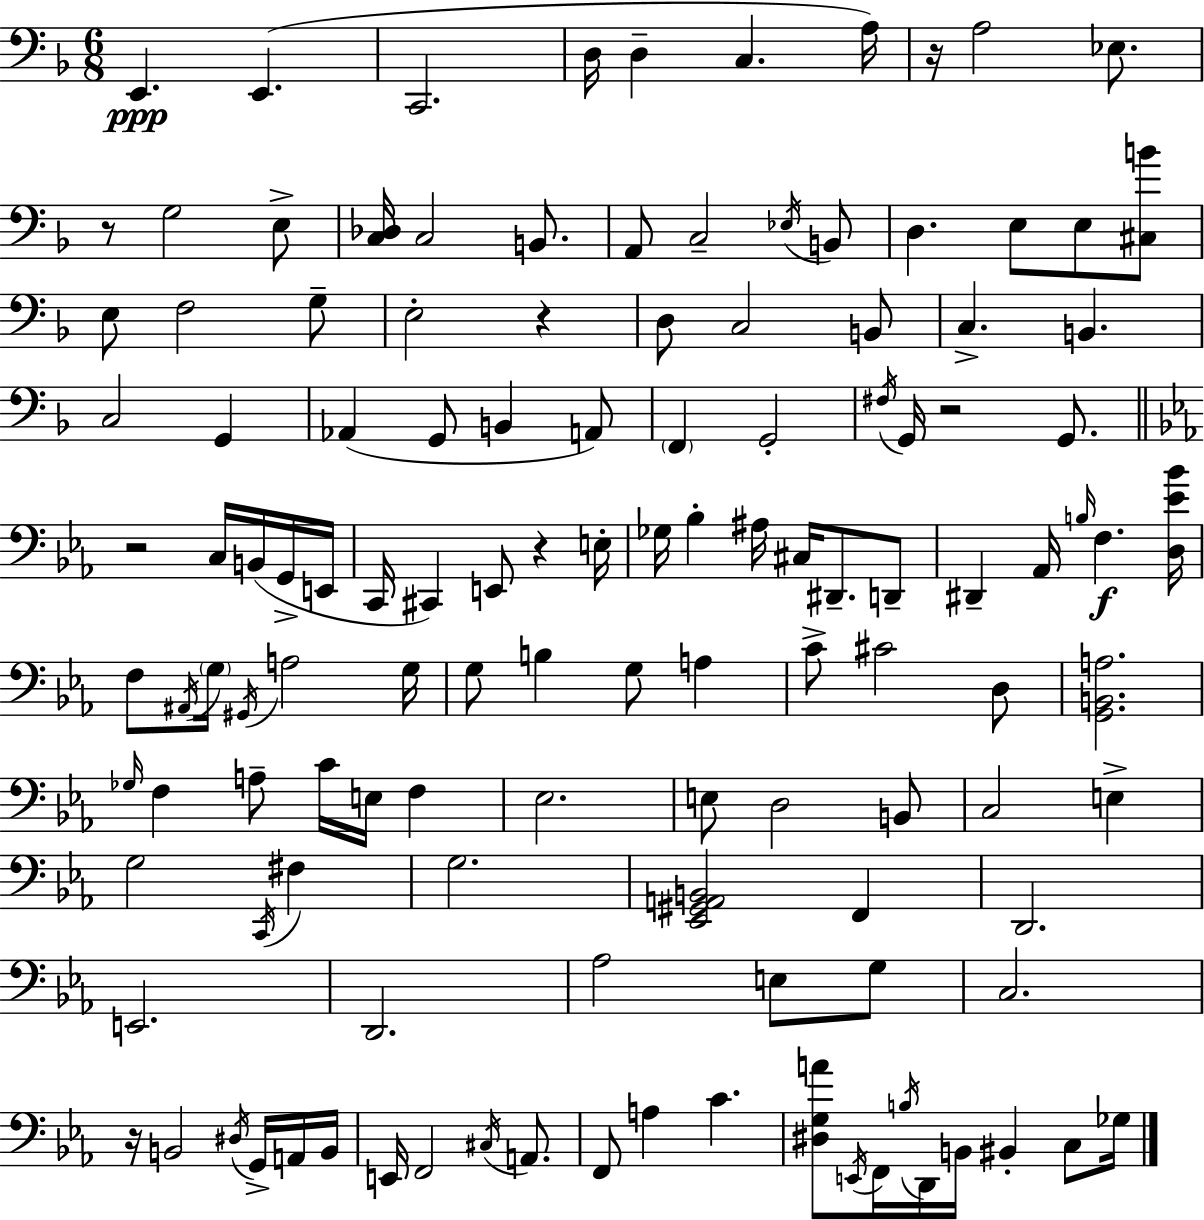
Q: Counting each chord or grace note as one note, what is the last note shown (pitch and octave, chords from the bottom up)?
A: Gb3